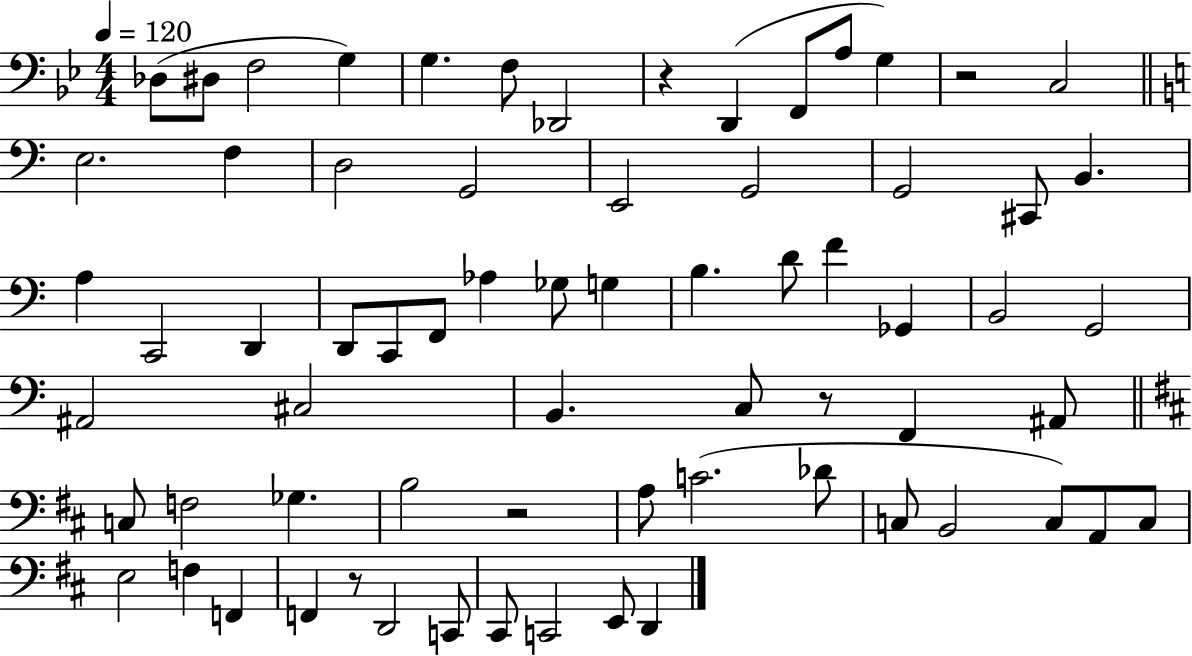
X:1
T:
M:4/4
L:1/8
Q:1/4=120
K:Bb clef=bass
(_D, ^D, F,4 G,2) | G,3 F, _D,,4 | z2 (D,,2 F,, A, G,2) | z4 C,4 ||
K:Am clef=bass
E,6 F,2 | D,4 G,,4 | E,,4 G,,4 | G,,4 ^C,, B,,3 |
A,2 C,,4 D,,2 | D,, C,, F,, _A,2 _G, =G,2 | B,3 D F2 _G,,2 | B,,4 G,,4 |
^A,,4 ^C,4 | B,,3 C, z F,,2 ^A,, ||
K:D clef=bass
=C, =F,4 _G,3 | B,4 z4 | A, (=C6 _D | =C, B,,4 =C,) A,, =C, |
E,4 =F,2 =F,,2 | =F,,2 z D,,4 =C,, | C,, =C,,4 E,, D,,2 |]